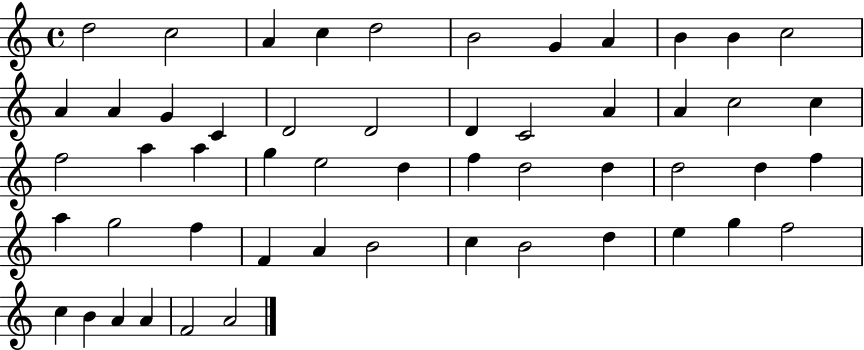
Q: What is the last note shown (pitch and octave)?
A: A4